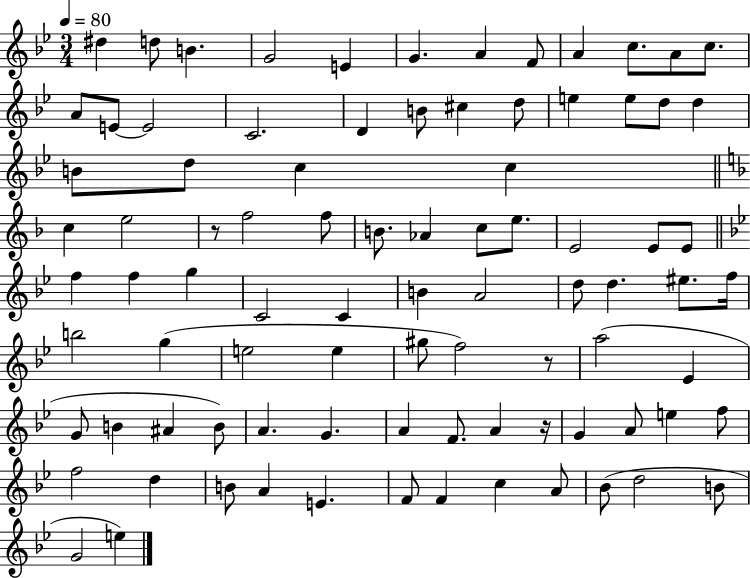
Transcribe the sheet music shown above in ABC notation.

X:1
T:
M:3/4
L:1/8
Q:1/4=80
K:Bb
^d2 =d =B3 | G4 =E2 | G3 A2 F | A2 c3/2 A c3/2 |
A =E- =E4 | C6 | D2 =B ^c2 d | =e2 =e d d2 |
=B d c2 c2 ||
K:F
c2 e4 | z f4 f | =B3/2 _A2 c e3/2 | E4 E E ||
K:Gm
f2 f2 g2 | C4 C2 | =B2 A4 | d d3 ^e3/2 f/2 |
=b4 (g2 | =e4 =e2 | ^g f4) z | (a4 E2 |
G =B2 ^A2 =B) | A3 G3 | A2 F3/2 A2 z/2 | G2 A =e2 f |
f4 d2 | =B A2 =E3 | F F2 c2 A | (B d4 =B |
G4 =e2) |]